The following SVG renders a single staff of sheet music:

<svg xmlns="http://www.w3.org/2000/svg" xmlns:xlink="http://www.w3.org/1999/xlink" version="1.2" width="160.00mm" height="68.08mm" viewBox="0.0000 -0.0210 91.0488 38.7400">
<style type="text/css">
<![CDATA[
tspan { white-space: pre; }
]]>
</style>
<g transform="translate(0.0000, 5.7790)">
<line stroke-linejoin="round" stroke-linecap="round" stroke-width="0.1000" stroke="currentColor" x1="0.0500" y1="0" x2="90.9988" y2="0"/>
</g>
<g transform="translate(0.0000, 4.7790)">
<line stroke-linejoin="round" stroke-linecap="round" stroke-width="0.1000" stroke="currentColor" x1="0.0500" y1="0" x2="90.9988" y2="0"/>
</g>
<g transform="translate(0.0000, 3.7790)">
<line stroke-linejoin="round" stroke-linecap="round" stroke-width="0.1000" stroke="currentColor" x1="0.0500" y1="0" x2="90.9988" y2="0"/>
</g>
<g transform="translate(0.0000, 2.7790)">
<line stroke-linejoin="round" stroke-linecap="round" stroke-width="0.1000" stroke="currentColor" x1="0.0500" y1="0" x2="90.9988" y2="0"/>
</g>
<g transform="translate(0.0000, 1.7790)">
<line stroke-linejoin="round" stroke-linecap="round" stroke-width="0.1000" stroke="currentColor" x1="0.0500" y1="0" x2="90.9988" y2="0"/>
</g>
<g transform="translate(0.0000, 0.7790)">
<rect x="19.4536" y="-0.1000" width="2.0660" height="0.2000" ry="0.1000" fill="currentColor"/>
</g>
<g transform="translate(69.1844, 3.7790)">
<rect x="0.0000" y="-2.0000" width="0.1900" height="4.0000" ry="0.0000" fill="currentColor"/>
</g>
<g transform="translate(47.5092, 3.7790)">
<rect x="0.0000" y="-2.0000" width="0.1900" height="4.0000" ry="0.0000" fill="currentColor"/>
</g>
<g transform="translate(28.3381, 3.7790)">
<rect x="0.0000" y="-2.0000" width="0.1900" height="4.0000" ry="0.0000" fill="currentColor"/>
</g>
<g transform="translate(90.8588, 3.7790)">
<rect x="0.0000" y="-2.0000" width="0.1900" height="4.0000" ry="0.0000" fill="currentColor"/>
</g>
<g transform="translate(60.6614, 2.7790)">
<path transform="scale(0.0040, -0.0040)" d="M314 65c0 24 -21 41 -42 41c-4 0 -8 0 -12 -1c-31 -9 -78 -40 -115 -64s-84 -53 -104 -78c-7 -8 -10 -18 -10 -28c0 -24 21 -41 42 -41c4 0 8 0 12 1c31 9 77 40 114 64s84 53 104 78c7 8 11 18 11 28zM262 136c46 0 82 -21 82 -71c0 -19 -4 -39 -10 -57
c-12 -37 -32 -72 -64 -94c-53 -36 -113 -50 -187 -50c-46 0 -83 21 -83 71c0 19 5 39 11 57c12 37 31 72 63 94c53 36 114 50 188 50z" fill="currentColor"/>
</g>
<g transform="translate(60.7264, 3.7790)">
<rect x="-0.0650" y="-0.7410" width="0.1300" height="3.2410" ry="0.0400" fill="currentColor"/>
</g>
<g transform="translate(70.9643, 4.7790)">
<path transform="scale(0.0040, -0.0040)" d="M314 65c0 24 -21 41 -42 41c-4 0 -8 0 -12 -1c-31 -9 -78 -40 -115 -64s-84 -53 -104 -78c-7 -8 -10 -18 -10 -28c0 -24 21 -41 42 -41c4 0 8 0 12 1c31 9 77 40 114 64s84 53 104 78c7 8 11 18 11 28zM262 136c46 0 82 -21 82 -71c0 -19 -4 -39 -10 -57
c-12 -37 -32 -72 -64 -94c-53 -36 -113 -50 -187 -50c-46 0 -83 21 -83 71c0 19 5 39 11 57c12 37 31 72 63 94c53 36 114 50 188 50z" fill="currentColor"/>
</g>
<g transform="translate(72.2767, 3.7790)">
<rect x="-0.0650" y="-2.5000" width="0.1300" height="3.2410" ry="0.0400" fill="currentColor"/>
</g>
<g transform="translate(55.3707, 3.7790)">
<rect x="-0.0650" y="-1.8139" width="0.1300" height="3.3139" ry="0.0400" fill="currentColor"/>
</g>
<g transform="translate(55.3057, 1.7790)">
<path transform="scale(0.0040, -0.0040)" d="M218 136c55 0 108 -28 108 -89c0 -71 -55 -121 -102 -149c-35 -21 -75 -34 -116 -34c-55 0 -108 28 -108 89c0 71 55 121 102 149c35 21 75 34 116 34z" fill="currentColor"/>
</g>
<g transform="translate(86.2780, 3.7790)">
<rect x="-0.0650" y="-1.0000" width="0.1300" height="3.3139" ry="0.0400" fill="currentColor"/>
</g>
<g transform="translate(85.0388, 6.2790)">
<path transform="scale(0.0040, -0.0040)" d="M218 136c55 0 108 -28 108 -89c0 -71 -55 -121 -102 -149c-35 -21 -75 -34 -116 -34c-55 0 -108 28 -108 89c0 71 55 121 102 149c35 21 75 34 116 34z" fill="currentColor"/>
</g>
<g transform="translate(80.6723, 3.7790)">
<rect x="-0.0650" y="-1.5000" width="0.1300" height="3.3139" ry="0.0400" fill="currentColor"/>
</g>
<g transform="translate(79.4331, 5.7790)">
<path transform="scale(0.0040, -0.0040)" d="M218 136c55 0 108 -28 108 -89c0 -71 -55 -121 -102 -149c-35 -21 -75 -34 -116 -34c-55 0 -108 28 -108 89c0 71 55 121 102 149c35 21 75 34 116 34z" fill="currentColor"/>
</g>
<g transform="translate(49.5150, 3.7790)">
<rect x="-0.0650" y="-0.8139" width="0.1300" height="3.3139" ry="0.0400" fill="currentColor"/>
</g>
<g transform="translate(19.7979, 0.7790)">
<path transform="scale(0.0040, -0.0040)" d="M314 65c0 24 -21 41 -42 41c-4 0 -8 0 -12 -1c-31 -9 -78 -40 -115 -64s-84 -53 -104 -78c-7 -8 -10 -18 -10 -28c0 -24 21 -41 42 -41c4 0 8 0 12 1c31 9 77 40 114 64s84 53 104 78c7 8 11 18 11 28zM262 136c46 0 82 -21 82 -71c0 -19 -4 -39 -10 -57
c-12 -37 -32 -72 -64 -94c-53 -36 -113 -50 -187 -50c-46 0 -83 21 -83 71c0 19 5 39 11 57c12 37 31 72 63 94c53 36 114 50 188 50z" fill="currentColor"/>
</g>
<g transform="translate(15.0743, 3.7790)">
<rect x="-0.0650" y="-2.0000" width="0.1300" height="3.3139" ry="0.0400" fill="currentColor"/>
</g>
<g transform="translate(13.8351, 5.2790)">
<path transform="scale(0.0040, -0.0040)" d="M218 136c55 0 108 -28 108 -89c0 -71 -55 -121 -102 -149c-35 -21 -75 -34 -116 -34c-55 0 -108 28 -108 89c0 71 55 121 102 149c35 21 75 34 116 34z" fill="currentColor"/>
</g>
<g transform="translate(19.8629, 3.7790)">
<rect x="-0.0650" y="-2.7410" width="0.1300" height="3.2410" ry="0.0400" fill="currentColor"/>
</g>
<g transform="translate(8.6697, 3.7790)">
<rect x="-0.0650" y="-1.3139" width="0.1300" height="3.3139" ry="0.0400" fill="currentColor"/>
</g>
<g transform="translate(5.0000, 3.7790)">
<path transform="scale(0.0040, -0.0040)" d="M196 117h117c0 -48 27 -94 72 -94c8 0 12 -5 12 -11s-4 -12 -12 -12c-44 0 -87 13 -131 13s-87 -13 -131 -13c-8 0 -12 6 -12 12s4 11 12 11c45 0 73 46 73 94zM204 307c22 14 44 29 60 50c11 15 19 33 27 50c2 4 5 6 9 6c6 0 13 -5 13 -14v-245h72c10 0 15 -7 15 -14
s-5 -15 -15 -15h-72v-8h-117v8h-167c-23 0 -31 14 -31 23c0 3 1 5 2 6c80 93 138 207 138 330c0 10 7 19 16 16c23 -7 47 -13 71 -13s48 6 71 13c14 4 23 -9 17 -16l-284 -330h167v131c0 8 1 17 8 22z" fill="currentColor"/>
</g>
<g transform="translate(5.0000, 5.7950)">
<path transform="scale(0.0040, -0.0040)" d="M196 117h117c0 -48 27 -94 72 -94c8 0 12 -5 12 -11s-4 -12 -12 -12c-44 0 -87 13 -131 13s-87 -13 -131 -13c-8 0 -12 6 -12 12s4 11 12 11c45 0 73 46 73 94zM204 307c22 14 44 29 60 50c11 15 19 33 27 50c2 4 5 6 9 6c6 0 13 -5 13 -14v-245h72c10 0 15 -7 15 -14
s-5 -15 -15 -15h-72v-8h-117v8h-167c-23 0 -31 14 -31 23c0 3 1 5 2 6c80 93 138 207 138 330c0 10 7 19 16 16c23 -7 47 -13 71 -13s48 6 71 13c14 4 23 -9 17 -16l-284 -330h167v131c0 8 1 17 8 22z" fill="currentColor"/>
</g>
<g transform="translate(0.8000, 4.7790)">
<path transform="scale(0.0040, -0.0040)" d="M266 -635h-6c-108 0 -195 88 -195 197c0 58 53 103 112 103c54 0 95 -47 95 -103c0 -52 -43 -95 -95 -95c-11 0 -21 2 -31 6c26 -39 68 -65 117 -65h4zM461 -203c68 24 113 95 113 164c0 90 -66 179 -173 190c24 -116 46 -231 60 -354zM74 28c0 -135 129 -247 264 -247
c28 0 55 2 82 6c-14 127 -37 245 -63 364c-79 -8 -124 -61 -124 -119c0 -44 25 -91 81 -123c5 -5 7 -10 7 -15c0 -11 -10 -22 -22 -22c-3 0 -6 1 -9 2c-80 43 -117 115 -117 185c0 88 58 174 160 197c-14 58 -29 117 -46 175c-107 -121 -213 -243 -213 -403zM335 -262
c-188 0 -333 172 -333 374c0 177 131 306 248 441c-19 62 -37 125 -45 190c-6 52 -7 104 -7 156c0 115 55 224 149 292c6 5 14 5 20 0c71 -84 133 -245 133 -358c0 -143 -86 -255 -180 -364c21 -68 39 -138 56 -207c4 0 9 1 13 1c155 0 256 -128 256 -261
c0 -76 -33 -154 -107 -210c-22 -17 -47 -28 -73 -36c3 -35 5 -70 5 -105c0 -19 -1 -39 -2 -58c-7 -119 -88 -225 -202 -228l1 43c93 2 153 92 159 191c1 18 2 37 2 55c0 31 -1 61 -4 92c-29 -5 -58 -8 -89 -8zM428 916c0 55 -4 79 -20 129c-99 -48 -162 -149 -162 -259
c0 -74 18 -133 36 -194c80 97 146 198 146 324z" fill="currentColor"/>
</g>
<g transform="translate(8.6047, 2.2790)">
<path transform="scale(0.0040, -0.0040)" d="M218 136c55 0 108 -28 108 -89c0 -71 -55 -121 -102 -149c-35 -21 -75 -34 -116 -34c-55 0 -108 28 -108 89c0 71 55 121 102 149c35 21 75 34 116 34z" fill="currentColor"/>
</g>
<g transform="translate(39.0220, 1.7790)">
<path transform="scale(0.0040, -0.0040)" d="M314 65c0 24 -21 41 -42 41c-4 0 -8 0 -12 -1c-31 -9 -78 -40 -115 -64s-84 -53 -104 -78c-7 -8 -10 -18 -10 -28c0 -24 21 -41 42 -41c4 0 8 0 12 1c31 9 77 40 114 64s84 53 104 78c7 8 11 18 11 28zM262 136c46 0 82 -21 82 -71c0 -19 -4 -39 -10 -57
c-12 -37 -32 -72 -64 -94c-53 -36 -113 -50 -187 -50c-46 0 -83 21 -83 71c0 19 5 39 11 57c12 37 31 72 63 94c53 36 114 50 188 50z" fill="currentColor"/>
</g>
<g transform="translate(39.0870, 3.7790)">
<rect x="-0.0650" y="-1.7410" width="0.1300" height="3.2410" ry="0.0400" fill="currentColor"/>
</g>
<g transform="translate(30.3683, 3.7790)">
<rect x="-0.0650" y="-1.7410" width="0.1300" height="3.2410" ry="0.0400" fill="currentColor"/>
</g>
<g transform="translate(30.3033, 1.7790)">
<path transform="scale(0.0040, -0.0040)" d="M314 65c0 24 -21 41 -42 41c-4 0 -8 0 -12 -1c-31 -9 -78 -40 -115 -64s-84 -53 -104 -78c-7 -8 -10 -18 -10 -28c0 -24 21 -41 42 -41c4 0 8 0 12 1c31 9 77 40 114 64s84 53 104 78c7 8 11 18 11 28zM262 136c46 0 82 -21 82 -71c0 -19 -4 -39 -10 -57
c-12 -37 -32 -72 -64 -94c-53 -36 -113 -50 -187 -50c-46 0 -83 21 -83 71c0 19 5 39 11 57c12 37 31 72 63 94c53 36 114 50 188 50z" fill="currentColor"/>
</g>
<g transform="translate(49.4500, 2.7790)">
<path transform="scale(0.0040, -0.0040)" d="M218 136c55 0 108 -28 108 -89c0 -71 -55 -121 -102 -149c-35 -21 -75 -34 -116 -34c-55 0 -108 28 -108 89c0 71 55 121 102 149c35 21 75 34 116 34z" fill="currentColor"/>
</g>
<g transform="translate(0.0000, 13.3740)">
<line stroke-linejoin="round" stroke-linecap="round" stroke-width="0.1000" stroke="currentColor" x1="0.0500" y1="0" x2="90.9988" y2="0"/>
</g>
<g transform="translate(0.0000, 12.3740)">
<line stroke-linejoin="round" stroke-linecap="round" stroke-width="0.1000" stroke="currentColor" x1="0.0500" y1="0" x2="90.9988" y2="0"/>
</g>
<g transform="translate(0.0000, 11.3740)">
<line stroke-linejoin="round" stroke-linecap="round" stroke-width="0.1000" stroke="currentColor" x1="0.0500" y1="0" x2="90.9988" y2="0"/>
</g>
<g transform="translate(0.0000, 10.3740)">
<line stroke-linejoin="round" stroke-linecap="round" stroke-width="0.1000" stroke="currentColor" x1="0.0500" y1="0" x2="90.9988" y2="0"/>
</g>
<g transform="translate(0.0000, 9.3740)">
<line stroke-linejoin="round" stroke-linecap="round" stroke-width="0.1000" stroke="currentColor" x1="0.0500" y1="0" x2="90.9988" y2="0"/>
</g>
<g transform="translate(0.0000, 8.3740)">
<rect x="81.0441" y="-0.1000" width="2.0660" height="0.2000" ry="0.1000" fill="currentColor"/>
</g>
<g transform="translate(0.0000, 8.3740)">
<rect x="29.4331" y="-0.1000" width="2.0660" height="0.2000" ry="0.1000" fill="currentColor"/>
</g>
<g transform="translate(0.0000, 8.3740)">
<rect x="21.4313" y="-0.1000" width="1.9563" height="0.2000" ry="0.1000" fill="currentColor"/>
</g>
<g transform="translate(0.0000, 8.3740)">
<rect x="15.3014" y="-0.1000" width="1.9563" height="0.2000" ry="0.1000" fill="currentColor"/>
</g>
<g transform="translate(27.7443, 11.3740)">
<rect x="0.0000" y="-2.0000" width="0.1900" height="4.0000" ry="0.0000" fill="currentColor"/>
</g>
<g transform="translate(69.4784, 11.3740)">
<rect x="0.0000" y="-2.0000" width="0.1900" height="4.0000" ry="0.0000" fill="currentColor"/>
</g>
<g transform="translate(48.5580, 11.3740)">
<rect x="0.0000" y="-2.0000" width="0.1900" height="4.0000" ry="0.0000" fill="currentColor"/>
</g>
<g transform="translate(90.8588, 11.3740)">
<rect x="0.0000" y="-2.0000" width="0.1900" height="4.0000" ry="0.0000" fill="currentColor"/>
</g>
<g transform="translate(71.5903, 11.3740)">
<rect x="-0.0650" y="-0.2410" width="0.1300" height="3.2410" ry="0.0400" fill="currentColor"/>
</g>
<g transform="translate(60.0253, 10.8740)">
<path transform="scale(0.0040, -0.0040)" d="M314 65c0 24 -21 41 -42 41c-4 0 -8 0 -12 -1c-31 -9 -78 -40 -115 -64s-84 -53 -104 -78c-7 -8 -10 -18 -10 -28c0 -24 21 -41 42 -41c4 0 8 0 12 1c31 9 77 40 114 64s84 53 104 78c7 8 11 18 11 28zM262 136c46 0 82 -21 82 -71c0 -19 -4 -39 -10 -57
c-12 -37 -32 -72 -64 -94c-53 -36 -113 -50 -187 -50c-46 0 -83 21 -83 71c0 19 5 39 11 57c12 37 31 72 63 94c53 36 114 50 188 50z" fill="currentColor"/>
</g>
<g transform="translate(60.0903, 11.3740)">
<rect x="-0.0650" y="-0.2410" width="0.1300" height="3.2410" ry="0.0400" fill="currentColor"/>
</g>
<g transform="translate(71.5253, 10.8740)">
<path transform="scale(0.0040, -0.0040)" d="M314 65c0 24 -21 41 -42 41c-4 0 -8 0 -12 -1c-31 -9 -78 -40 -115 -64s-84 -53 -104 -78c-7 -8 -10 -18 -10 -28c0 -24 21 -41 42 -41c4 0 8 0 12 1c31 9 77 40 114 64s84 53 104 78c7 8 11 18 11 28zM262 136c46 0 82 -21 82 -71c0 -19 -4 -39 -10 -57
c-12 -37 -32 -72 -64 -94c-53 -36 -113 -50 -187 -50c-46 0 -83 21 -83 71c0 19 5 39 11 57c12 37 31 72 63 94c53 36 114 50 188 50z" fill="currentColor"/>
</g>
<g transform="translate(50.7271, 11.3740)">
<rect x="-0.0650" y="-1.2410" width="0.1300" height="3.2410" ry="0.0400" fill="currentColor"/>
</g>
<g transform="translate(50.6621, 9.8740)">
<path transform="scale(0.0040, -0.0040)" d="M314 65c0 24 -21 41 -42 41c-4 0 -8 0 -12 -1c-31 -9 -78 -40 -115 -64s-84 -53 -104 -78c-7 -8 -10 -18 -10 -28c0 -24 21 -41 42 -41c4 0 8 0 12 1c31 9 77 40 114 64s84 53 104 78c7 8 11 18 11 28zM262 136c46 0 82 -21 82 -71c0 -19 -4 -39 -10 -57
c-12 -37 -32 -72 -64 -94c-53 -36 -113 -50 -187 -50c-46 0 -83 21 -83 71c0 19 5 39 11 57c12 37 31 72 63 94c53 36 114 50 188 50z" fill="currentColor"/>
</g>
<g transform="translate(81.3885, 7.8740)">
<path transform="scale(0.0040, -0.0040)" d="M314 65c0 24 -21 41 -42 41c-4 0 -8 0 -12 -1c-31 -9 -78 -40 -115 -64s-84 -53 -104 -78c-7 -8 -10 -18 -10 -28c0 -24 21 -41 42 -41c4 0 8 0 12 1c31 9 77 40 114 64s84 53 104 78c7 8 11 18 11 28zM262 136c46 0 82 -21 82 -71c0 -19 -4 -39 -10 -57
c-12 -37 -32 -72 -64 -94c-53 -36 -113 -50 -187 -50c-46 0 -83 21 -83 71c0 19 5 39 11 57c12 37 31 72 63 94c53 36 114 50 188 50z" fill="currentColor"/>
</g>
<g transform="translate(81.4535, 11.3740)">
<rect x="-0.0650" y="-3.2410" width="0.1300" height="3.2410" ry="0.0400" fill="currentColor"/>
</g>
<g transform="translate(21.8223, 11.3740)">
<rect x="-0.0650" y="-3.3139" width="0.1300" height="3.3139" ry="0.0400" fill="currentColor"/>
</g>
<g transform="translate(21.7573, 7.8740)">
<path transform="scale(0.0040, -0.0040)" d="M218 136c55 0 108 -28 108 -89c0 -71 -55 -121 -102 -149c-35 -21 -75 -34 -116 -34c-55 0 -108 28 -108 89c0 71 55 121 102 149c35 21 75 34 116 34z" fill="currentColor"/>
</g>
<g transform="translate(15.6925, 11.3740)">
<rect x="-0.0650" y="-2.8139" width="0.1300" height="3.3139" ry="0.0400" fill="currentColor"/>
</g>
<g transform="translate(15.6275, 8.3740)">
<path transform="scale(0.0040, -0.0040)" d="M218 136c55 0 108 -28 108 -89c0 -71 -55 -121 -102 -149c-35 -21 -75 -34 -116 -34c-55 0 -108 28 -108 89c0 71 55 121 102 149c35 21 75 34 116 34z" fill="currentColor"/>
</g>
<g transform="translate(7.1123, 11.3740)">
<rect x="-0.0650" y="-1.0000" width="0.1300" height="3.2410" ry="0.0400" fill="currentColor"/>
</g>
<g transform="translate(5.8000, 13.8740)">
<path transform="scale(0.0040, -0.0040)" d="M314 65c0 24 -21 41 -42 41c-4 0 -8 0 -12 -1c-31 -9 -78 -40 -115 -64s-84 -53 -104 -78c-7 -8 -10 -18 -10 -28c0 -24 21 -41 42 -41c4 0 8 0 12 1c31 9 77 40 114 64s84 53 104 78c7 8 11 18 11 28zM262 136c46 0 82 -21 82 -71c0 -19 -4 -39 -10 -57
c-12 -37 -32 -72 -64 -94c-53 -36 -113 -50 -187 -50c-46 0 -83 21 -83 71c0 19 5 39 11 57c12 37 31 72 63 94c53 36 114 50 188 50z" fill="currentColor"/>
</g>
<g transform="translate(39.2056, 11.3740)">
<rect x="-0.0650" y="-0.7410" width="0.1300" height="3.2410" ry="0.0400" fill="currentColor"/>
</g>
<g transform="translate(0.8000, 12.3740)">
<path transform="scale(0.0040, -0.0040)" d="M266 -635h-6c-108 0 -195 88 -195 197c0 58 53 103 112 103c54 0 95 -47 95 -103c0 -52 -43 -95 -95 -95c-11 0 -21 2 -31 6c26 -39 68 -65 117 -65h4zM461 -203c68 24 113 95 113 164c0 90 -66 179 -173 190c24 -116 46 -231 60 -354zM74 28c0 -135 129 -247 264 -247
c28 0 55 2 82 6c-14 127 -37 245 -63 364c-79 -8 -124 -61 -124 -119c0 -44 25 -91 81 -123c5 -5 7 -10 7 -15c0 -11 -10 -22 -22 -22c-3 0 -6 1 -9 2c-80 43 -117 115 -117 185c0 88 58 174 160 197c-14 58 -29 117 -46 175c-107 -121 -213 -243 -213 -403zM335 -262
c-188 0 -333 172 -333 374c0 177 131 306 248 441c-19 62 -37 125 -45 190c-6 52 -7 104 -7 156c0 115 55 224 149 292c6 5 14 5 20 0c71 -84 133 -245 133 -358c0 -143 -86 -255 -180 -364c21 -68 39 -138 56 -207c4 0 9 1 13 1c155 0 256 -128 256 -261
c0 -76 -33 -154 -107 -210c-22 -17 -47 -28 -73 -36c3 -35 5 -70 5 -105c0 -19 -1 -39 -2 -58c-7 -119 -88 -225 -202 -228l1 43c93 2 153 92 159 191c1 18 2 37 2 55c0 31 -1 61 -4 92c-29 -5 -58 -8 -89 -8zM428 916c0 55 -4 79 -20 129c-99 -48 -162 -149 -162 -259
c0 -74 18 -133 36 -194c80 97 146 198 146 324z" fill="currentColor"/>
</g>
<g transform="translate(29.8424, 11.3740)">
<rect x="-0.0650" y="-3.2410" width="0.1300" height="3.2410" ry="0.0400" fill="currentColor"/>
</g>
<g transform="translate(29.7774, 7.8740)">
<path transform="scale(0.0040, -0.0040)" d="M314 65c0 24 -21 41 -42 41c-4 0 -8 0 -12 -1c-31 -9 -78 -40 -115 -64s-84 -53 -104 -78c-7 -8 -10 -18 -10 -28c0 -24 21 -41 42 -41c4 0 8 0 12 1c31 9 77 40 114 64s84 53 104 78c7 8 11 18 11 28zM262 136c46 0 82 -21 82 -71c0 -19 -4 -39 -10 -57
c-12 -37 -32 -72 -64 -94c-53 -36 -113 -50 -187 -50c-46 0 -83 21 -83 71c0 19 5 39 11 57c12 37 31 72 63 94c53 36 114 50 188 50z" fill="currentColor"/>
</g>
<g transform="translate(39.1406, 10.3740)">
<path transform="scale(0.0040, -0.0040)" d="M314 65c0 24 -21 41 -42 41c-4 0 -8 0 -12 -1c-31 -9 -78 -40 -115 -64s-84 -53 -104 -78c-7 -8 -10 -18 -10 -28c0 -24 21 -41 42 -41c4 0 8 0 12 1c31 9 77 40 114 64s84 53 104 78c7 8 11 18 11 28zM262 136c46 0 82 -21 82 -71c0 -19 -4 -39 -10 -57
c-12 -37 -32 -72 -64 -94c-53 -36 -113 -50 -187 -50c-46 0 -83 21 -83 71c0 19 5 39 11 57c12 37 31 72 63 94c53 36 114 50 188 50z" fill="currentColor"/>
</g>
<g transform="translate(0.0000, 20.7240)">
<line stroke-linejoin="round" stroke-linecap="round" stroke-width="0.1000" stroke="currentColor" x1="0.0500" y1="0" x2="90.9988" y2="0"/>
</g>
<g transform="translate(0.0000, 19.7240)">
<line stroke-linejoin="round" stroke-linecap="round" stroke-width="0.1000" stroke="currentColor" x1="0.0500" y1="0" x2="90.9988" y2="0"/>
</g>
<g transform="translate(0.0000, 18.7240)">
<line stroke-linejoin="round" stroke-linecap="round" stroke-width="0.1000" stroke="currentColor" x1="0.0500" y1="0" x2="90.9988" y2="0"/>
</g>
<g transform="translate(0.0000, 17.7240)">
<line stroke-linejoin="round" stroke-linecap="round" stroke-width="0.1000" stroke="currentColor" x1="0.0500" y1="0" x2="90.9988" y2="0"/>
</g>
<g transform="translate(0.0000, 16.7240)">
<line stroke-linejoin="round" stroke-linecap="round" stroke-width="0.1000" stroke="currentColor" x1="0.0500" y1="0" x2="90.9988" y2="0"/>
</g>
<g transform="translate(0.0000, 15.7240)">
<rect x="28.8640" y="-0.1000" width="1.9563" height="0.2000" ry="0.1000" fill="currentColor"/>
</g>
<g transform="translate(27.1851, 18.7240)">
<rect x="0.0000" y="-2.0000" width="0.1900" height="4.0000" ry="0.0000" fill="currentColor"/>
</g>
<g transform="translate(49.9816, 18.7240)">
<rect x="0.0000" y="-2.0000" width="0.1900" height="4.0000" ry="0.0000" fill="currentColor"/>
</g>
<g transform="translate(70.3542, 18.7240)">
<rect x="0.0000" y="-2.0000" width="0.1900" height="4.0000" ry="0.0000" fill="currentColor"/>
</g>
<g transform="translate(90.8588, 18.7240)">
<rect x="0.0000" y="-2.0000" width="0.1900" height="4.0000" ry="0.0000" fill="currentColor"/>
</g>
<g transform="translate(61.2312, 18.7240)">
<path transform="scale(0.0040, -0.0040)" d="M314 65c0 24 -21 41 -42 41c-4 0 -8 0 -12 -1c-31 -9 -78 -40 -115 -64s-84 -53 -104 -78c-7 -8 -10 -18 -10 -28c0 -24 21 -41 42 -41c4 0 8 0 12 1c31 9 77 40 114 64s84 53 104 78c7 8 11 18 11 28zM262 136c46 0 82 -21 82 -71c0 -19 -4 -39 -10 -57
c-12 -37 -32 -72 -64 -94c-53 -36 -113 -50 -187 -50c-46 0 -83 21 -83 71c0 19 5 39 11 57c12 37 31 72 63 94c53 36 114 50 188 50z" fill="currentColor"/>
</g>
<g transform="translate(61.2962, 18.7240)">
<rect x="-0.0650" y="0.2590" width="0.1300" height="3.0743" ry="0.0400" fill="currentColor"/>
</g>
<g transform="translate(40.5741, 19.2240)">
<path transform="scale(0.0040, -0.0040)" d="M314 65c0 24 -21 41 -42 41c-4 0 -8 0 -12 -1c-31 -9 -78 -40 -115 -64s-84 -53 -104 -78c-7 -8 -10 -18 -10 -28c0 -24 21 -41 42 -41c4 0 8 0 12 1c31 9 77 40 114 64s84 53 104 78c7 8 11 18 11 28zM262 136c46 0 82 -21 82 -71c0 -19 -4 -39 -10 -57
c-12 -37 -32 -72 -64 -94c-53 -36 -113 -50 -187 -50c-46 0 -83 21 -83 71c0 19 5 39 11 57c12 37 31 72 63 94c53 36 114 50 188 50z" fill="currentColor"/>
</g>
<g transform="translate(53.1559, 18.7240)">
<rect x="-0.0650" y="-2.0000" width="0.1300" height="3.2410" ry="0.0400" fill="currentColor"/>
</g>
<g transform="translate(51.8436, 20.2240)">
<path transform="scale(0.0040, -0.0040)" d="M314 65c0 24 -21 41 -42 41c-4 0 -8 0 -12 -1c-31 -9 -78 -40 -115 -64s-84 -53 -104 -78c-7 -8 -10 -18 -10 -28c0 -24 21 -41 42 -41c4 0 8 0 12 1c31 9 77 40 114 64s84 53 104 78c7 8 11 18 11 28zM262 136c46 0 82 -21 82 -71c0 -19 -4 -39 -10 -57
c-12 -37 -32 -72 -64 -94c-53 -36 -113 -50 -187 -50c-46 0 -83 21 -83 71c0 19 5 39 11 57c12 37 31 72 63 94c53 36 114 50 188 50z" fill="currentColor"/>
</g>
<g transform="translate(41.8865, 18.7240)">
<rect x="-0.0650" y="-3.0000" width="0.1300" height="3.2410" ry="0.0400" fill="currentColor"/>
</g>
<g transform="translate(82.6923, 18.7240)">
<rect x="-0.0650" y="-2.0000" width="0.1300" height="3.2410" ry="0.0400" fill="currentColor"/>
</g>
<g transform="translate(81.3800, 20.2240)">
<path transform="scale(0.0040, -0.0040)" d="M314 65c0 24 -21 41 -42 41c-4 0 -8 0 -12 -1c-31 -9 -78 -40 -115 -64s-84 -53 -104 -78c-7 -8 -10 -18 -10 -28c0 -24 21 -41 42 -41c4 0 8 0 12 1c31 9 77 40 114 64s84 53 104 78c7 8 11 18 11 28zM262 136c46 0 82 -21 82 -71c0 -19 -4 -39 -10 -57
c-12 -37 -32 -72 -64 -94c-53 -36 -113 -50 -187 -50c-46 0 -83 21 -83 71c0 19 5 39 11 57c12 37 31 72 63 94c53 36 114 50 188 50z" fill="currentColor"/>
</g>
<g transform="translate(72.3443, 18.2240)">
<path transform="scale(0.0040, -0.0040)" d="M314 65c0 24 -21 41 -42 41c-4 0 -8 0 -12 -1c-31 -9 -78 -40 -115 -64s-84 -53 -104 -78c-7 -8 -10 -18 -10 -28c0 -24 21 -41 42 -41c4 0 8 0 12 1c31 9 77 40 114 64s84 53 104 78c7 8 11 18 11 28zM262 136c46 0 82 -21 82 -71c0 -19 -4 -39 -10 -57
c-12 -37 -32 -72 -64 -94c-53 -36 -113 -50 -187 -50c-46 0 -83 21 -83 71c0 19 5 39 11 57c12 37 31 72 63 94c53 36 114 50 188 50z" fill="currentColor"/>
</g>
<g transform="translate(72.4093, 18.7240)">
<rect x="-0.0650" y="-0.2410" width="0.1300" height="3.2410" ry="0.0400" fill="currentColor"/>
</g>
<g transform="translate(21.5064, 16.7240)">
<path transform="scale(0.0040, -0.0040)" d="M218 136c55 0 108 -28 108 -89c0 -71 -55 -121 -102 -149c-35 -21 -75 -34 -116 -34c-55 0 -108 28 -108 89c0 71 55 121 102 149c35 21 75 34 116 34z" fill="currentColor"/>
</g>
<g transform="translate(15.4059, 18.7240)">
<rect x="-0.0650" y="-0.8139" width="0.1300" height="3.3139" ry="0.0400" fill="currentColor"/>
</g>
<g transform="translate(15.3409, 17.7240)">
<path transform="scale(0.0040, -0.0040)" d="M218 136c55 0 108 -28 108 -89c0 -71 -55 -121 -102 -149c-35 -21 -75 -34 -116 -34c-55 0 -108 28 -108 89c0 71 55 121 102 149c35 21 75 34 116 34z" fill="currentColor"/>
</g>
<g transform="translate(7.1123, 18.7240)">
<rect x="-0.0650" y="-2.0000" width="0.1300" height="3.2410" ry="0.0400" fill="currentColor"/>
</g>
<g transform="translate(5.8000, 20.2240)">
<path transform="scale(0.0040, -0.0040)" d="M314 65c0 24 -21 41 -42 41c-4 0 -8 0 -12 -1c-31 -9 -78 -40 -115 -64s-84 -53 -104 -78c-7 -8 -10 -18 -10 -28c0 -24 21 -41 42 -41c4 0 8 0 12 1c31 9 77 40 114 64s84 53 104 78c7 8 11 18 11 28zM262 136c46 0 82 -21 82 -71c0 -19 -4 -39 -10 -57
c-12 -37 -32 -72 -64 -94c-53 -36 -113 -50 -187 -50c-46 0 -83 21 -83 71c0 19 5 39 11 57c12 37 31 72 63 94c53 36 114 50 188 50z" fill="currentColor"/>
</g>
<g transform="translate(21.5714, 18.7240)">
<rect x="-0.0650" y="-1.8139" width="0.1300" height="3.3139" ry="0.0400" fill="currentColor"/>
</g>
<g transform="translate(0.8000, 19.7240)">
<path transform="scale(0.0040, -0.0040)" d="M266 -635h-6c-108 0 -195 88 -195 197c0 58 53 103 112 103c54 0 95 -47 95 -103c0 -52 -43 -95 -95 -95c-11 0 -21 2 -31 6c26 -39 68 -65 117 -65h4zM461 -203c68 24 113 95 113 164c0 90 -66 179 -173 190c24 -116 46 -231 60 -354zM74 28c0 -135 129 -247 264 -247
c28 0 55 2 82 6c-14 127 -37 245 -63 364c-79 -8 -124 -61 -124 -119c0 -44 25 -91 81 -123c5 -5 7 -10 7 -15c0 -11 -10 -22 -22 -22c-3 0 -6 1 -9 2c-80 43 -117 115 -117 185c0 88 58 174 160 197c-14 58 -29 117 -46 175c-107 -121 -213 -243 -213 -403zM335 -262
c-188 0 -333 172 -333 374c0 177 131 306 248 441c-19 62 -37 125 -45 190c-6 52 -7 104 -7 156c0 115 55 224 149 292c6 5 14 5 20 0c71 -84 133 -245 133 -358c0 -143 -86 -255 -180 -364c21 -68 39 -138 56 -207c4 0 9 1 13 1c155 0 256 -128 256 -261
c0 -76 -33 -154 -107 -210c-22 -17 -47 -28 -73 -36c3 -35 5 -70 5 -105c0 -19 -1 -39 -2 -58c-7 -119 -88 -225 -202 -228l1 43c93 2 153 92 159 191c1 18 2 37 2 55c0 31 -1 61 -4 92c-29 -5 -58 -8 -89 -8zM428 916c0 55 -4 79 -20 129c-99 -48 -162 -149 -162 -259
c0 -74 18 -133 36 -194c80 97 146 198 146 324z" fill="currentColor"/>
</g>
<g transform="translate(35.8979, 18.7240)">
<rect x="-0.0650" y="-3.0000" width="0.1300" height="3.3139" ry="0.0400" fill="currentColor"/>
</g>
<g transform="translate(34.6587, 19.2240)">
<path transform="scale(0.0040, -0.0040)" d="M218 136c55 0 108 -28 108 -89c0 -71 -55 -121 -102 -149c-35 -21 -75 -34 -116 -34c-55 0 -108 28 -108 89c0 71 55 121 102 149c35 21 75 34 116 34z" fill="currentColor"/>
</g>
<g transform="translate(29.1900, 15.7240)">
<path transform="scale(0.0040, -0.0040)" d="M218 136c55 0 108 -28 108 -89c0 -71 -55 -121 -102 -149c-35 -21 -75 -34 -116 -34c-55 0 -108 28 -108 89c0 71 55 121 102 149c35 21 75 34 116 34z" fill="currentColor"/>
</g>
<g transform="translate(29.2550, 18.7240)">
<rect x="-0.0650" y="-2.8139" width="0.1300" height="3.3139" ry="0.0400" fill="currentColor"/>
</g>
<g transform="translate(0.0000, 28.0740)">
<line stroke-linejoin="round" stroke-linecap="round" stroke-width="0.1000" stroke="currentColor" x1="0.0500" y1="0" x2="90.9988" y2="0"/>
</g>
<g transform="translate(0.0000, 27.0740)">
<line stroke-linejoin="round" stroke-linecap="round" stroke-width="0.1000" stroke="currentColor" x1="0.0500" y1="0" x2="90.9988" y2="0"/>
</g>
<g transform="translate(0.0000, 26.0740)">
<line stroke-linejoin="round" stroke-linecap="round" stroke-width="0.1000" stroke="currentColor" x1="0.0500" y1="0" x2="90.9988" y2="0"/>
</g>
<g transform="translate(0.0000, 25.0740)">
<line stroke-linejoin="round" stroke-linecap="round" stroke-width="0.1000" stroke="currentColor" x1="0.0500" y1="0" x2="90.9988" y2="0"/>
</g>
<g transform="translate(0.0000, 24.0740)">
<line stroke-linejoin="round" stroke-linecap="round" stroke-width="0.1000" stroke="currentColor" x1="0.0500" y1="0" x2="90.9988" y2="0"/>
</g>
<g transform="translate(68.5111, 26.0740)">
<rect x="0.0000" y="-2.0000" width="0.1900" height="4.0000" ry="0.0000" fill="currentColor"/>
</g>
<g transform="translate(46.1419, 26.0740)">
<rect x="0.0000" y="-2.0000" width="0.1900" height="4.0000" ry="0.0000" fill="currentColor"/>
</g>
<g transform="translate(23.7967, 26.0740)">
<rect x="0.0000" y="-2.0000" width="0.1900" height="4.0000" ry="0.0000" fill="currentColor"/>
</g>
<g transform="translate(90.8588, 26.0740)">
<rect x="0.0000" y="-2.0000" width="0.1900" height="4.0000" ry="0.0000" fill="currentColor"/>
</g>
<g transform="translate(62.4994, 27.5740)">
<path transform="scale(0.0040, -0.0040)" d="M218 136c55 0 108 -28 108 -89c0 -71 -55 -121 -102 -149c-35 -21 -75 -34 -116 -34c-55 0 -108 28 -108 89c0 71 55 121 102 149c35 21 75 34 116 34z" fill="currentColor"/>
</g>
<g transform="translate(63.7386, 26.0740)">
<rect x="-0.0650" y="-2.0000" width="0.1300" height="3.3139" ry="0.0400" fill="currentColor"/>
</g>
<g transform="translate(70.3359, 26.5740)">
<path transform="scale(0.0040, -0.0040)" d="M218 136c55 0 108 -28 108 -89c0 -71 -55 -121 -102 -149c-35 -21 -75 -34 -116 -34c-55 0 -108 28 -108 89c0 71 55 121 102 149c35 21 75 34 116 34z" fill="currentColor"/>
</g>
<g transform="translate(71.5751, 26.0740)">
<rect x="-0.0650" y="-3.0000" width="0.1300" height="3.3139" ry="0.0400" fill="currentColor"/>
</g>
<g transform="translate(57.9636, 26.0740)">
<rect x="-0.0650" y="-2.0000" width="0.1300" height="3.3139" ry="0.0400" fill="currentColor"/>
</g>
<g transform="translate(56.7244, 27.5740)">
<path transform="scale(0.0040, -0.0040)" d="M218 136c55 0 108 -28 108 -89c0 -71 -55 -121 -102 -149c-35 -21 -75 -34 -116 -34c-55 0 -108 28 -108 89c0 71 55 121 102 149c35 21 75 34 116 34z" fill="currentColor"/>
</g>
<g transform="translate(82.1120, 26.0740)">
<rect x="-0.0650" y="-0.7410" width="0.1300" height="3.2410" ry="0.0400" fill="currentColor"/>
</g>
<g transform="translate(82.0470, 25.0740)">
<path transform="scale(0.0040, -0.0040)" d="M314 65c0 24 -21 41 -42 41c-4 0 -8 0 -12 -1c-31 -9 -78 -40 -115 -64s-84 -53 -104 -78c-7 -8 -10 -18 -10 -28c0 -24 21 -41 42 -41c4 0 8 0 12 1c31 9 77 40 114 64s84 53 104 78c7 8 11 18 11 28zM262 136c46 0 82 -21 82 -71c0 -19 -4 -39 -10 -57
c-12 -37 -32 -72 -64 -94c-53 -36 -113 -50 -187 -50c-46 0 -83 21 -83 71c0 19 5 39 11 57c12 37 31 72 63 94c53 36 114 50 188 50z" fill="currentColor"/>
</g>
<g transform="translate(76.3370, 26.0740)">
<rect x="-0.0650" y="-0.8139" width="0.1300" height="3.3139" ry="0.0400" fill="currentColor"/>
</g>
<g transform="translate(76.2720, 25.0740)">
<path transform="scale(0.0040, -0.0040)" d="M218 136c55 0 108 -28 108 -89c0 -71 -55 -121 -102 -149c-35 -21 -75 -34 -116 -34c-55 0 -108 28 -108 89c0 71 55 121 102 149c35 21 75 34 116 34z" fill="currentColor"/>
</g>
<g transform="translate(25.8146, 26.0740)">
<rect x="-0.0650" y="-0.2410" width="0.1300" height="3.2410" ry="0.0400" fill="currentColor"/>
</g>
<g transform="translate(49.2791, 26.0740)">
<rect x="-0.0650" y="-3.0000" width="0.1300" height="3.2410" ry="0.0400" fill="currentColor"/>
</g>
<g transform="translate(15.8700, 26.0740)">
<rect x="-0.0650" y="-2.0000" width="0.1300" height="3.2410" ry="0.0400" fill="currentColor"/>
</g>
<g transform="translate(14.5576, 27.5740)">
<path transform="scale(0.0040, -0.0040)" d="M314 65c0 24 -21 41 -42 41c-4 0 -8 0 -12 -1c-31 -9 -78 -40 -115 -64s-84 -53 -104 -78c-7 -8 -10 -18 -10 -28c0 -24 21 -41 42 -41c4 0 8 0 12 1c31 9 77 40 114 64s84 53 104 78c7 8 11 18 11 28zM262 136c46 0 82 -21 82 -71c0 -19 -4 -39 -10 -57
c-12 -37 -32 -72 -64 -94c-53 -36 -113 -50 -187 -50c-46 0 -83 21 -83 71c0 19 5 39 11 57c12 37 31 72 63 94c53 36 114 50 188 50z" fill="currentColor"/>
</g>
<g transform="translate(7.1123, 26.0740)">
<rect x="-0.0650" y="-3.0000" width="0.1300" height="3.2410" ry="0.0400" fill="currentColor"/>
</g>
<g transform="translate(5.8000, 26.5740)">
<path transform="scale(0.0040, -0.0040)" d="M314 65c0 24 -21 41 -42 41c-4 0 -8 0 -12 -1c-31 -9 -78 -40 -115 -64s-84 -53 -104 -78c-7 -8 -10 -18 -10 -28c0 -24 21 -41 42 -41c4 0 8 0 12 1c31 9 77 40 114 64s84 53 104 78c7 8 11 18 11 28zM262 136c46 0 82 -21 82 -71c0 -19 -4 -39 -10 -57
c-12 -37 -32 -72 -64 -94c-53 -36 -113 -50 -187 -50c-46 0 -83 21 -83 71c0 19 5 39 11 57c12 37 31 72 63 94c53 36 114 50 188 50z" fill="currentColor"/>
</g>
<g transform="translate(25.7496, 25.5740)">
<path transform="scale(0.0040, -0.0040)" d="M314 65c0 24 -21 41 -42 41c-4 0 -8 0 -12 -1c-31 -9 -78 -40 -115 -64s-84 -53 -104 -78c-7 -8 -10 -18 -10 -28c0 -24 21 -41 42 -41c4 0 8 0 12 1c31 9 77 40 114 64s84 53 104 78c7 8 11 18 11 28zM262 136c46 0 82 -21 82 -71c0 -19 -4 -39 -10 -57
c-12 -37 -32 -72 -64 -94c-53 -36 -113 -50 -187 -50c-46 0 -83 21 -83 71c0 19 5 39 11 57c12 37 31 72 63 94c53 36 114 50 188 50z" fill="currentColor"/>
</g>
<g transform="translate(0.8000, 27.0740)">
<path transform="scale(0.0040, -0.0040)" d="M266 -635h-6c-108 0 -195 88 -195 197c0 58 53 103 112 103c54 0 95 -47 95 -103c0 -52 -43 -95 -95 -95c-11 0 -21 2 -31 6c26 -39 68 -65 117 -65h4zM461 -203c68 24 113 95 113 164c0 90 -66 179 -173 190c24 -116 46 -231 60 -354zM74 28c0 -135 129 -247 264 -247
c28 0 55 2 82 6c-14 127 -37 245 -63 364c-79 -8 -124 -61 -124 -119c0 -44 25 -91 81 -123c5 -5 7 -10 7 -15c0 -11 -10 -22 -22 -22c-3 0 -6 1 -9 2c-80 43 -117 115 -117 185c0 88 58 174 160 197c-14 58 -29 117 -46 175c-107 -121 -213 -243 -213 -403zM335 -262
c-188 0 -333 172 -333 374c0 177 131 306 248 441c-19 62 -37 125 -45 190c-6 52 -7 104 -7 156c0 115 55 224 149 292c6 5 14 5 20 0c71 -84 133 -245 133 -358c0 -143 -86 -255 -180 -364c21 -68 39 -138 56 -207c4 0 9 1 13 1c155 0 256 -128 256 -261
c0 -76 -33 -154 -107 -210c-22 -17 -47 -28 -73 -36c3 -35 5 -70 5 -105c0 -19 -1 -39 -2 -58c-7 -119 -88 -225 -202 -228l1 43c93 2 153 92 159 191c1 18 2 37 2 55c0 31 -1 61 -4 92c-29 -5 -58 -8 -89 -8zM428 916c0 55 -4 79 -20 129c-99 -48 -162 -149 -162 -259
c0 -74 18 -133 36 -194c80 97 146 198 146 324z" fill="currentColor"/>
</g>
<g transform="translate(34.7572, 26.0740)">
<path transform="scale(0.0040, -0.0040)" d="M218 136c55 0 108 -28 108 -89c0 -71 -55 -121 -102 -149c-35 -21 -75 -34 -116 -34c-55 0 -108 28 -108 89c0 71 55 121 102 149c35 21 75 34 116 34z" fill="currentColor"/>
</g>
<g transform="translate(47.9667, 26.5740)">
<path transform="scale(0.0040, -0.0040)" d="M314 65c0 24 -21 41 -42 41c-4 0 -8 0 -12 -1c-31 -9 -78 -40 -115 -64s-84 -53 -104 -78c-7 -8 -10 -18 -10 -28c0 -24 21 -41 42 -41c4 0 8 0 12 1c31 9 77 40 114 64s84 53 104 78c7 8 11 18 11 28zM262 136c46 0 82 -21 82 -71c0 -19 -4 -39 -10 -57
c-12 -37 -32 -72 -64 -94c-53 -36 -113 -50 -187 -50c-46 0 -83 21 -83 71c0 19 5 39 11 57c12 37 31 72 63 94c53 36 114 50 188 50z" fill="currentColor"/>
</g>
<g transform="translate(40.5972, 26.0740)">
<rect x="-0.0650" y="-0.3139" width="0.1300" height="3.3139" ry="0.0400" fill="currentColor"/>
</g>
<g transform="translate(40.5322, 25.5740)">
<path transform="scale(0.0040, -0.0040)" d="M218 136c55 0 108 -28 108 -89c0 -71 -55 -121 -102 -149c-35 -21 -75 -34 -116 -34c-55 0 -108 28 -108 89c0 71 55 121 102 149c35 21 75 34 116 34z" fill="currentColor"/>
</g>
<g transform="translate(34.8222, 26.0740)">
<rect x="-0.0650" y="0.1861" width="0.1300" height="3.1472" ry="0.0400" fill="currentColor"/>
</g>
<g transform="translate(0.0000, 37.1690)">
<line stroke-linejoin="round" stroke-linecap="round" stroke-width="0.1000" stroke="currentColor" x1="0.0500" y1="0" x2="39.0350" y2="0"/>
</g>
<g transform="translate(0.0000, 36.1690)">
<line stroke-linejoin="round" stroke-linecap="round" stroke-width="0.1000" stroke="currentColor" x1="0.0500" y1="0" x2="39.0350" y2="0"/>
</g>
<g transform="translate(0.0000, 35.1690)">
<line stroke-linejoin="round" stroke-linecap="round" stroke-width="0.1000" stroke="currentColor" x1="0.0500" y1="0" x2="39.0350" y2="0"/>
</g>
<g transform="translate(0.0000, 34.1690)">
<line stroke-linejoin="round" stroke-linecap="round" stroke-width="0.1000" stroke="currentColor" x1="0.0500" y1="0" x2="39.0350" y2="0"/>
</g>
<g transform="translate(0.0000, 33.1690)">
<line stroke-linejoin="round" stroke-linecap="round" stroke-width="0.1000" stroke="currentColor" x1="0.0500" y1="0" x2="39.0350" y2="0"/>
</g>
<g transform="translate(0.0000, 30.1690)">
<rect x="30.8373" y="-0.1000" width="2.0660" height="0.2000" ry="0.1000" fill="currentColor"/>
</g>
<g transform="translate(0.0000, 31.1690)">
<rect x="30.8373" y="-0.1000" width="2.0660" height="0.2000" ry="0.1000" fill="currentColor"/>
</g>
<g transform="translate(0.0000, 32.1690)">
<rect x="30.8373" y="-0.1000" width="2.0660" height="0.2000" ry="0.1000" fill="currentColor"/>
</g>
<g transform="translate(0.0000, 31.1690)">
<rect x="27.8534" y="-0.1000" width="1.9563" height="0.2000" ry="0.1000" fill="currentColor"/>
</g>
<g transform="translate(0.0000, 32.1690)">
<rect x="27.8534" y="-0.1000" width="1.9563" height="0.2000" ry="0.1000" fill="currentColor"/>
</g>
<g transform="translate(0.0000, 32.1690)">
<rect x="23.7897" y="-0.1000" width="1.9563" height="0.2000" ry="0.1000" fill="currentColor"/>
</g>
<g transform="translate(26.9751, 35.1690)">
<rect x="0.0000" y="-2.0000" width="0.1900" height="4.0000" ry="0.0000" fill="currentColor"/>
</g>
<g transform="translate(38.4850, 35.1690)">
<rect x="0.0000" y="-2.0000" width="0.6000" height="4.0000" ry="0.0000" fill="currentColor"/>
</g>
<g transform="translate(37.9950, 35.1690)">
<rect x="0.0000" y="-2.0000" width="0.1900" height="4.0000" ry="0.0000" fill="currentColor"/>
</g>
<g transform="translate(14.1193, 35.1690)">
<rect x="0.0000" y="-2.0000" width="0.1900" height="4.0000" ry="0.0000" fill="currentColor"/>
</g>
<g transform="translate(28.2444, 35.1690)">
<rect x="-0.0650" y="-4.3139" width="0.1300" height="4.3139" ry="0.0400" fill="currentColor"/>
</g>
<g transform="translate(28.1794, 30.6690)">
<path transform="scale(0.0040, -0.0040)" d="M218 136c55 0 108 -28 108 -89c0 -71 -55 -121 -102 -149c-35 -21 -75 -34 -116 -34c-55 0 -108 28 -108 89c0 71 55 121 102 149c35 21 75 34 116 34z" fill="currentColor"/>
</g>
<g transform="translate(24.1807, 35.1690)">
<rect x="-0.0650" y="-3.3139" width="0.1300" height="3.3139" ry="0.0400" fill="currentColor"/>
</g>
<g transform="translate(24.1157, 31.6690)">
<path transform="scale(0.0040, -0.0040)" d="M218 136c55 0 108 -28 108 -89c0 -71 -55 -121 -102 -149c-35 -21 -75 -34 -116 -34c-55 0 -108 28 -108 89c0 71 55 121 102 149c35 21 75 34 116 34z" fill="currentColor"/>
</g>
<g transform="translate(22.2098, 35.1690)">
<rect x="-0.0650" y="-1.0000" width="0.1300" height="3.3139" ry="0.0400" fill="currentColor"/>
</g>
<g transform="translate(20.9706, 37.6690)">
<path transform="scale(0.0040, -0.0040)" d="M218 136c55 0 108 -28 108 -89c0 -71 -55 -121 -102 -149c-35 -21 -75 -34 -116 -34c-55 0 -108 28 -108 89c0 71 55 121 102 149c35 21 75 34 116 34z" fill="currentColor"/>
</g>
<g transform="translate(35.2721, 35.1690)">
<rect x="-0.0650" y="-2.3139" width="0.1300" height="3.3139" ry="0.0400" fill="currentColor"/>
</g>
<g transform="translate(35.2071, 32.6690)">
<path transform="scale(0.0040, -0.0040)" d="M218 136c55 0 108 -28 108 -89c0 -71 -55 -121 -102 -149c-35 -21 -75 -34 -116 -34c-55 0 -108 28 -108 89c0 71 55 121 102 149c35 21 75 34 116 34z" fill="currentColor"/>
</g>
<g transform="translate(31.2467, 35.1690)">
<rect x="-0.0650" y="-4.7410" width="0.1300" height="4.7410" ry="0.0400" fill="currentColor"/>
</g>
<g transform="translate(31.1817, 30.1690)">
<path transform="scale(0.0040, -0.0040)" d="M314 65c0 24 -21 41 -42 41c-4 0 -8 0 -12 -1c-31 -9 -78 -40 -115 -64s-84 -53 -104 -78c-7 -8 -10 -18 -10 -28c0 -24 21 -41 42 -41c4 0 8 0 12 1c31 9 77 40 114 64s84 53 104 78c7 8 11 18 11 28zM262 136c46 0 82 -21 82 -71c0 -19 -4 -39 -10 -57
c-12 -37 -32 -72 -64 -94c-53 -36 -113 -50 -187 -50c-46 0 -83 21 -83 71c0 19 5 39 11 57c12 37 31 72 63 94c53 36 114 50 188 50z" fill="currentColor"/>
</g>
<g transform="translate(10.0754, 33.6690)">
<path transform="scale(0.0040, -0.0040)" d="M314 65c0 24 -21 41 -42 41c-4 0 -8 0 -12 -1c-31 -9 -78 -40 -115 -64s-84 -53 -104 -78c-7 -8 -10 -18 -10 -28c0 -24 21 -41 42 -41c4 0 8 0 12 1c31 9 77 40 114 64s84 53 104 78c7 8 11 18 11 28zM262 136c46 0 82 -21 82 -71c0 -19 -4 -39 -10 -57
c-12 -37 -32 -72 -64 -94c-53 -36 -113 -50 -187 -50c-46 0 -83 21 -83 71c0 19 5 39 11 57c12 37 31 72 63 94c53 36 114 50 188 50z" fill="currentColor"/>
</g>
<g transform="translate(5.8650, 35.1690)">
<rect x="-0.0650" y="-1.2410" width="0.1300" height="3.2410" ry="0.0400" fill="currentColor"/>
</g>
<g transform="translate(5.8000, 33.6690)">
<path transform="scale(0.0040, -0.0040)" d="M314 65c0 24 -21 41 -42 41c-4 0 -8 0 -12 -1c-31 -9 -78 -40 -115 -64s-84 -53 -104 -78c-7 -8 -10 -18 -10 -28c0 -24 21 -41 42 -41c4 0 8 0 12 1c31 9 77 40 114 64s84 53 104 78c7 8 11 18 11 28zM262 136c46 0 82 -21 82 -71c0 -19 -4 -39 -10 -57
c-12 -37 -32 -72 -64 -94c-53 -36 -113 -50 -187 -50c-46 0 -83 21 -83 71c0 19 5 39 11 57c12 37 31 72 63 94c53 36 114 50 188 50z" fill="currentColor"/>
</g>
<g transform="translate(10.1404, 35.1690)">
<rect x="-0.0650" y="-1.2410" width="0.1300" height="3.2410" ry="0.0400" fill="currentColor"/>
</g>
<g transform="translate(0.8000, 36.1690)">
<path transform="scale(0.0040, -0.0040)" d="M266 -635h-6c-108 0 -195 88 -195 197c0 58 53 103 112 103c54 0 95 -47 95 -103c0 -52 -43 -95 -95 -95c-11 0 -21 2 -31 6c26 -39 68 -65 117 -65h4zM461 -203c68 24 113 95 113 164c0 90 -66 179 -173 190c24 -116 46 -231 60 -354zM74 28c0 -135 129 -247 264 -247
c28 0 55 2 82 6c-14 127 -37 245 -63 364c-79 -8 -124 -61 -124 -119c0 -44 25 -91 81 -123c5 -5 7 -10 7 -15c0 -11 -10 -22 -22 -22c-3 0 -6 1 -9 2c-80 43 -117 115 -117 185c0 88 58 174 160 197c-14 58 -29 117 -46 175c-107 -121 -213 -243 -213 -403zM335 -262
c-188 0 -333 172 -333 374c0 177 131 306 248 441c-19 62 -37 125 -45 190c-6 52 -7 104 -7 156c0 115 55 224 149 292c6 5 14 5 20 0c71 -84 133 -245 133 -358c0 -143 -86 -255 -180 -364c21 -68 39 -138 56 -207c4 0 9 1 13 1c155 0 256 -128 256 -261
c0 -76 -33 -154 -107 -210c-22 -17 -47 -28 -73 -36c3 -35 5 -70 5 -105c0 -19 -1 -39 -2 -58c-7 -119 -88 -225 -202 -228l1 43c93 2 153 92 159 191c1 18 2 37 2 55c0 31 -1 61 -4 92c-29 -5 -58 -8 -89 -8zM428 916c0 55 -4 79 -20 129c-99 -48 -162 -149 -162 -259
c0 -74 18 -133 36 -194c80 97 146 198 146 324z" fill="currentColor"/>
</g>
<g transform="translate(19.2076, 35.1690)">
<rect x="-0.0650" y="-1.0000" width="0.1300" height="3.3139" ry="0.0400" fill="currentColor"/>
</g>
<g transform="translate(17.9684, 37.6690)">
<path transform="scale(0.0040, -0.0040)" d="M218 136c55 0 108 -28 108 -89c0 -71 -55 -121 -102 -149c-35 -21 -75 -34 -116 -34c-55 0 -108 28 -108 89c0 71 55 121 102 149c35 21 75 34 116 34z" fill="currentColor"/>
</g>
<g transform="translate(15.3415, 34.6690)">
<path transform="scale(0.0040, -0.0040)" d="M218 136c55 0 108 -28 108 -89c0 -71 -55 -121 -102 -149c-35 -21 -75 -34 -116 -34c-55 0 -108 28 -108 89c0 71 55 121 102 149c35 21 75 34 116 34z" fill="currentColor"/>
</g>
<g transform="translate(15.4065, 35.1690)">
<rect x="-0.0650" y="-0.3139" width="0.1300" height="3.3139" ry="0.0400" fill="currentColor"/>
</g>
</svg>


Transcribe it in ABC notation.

X:1
T:
M:4/4
L:1/8
K:C
e2 F2 a4 | f4 f4 | d2 f2 d4 | G4 E2 D2 |
D4 a2 b2 | b4 d4 | e4 c4 | c4 b4 |
F4 d2 f2 | a2 A2 A4 | F4 B4 | c4 F4 |
A4 F4 | c4 B2 c2 | A4 F2 F2 | A2 d2 d4 |
e4 e4 | c2 D2 D2 b2 | d'2 e'4 g2 |]